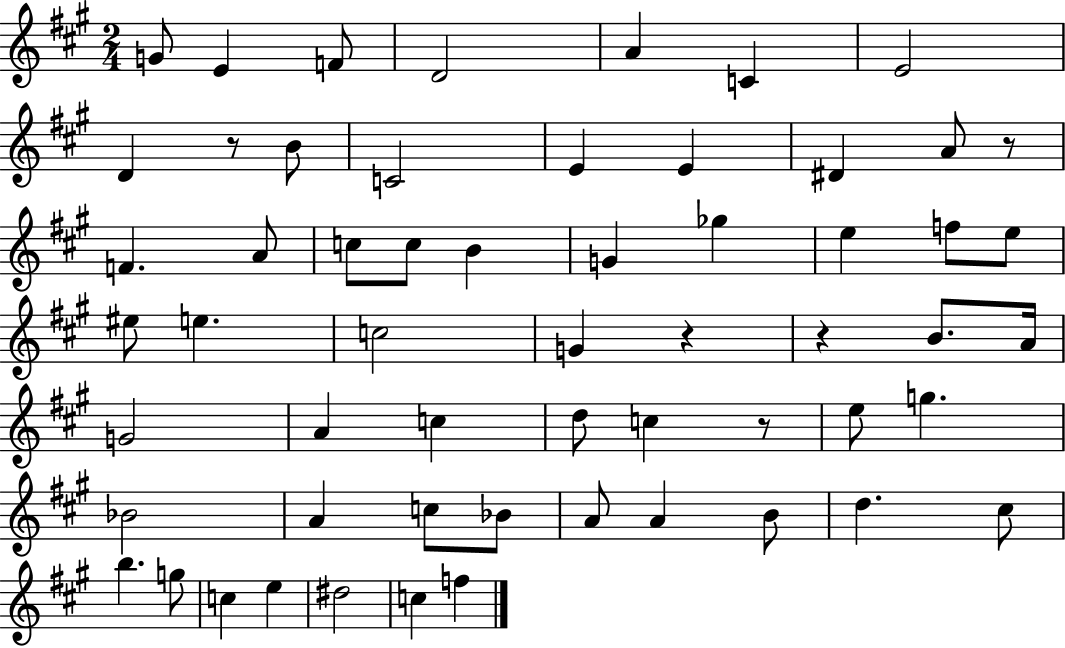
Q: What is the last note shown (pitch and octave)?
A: F5